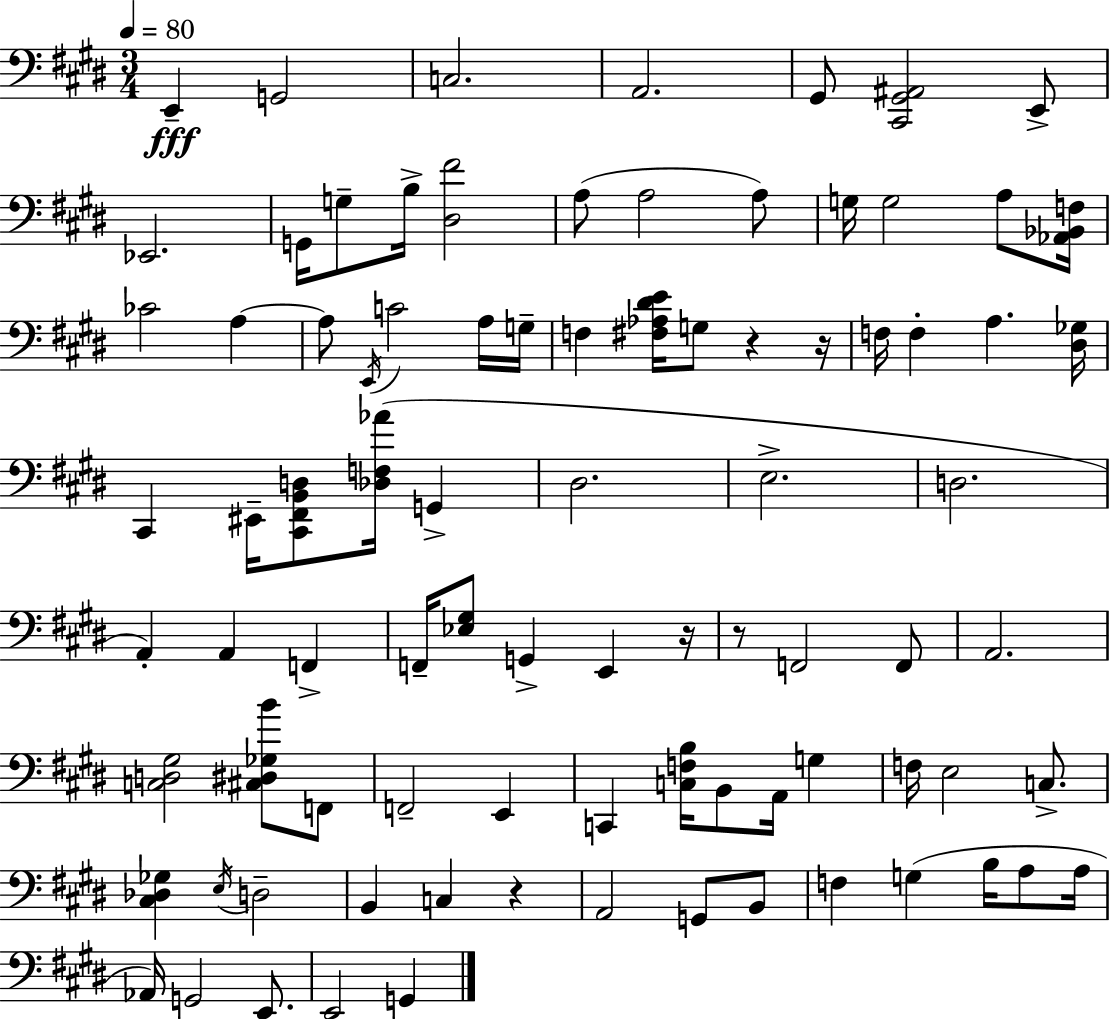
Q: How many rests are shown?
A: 5